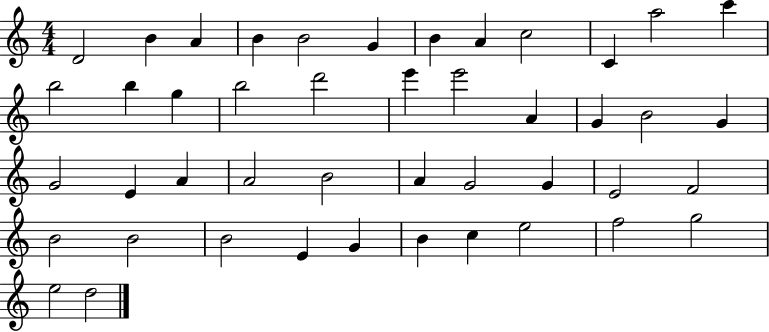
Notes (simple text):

D4/h B4/q A4/q B4/q B4/h G4/q B4/q A4/q C5/h C4/q A5/h C6/q B5/h B5/q G5/q B5/h D6/h E6/q E6/h A4/q G4/q B4/h G4/q G4/h E4/q A4/q A4/h B4/h A4/q G4/h G4/q E4/h F4/h B4/h B4/h B4/h E4/q G4/q B4/q C5/q E5/h F5/h G5/h E5/h D5/h